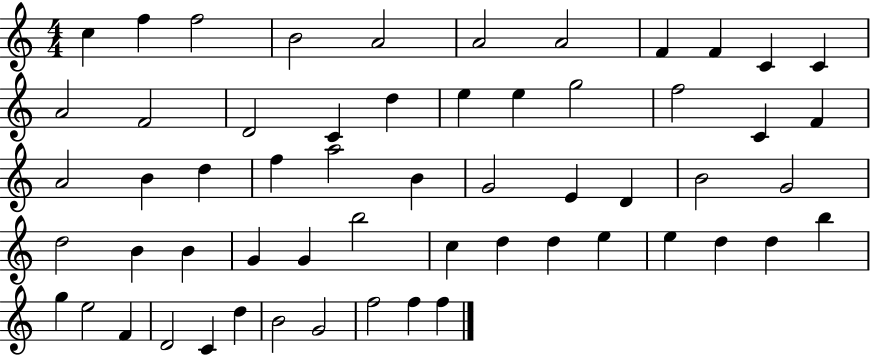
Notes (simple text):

C5/q F5/q F5/h B4/h A4/h A4/h A4/h F4/q F4/q C4/q C4/q A4/h F4/h D4/h C4/q D5/q E5/q E5/q G5/h F5/h C4/q F4/q A4/h B4/q D5/q F5/q A5/h B4/q G4/h E4/q D4/q B4/h G4/h D5/h B4/q B4/q G4/q G4/q B5/h C5/q D5/q D5/q E5/q E5/q D5/q D5/q B5/q G5/q E5/h F4/q D4/h C4/q D5/q B4/h G4/h F5/h F5/q F5/q